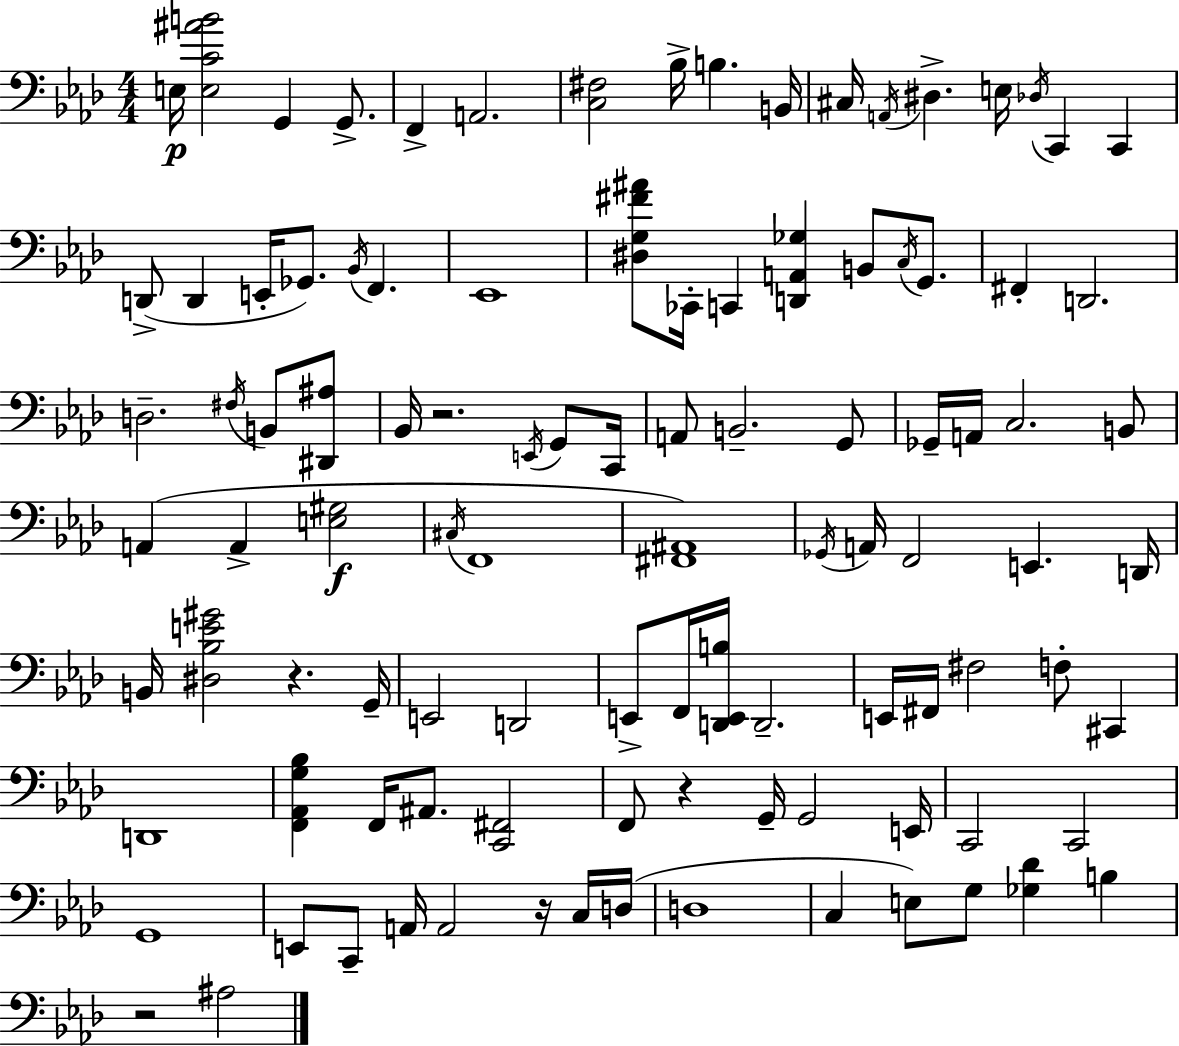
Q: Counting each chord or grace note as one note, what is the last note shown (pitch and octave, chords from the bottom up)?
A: A#3